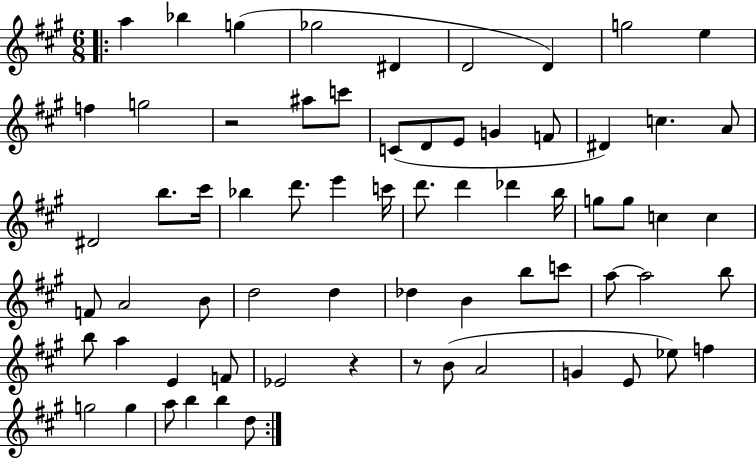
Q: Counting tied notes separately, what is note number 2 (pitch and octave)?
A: Bb5